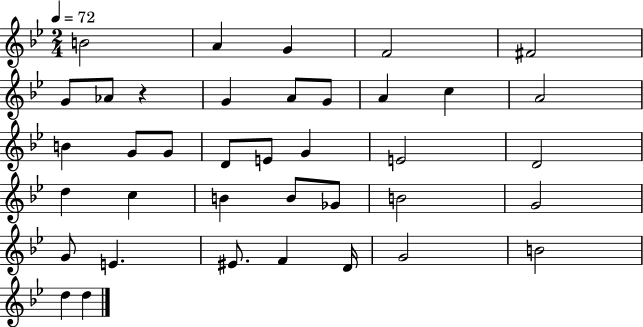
B4/h A4/q G4/q F4/h F#4/h G4/e Ab4/e R/q G4/q A4/e G4/e A4/q C5/q A4/h B4/q G4/e G4/e D4/e E4/e G4/q E4/h D4/h D5/q C5/q B4/q B4/e Gb4/e B4/h G4/h G4/e E4/q. E#4/e. F4/q D4/s G4/h B4/h D5/q D5/q